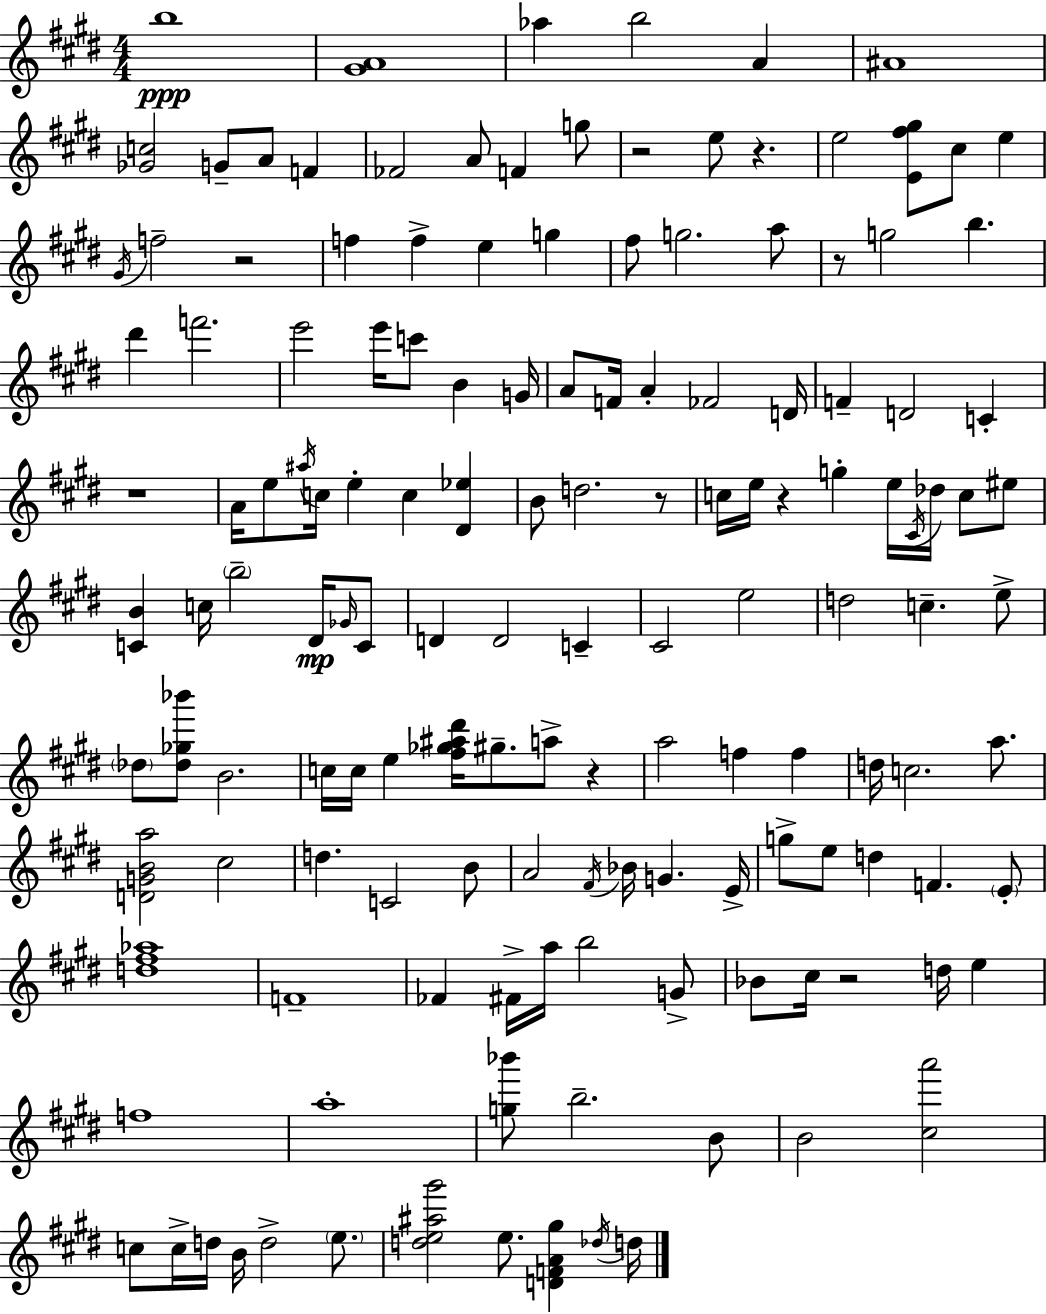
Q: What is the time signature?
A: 4/4